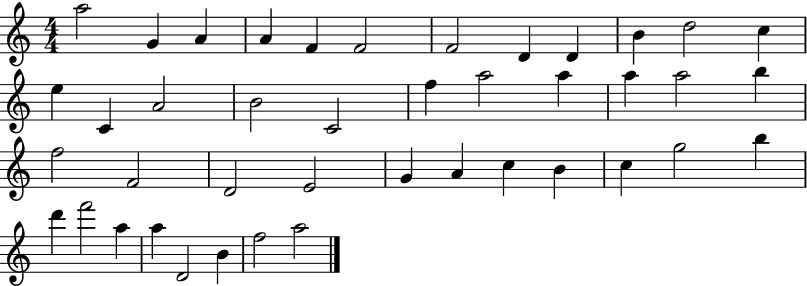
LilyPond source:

{
  \clef treble
  \numericTimeSignature
  \time 4/4
  \key c \major
  a''2 g'4 a'4 | a'4 f'4 f'2 | f'2 d'4 d'4 | b'4 d''2 c''4 | \break e''4 c'4 a'2 | b'2 c'2 | f''4 a''2 a''4 | a''4 a''2 b''4 | \break f''2 f'2 | d'2 e'2 | g'4 a'4 c''4 b'4 | c''4 g''2 b''4 | \break d'''4 f'''2 a''4 | a''4 d'2 b'4 | f''2 a''2 | \bar "|."
}